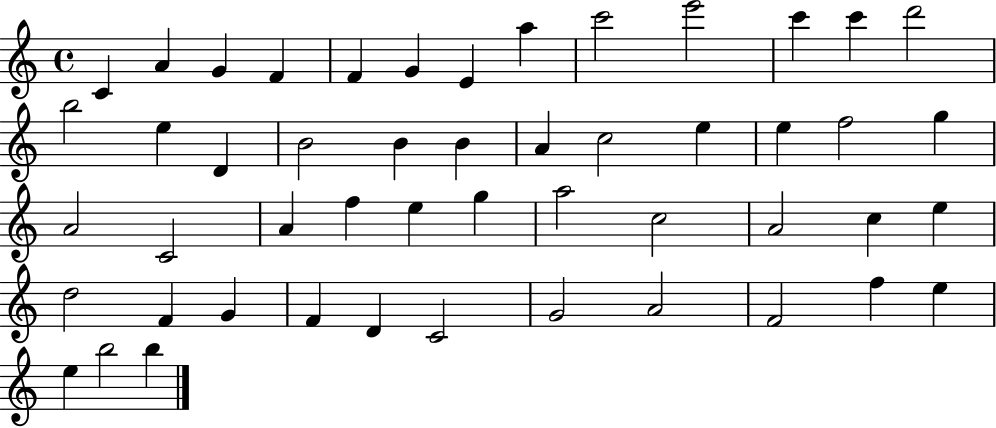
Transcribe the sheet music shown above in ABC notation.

X:1
T:
M:C
L:1/8
K:C
C2 A2 G2 F2 | F2 G2 E2 a2 | c'4 e'4 | c'2 c'2 d'4 |
b4 e2 D2 | B4 B2 B2 | A2 c4 e2 | e2 f4 g2 |
A4 C4 | A2 f2 e2 g2 | a4 c4 | A4 c2 e2 |
d4 F2 G2 | F2 D2 C4 | G4 A4 | F4 f2 e2 |
e2 b4 b2 |]